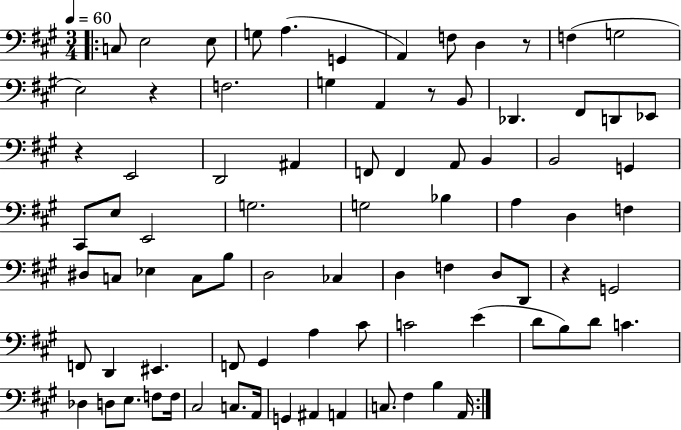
C3/e E3/h E3/e G3/e A3/q. G2/q A2/q F3/e D3/q R/e F3/q G3/h E3/h R/q F3/h. G3/q A2/q R/e B2/e Db2/q. F#2/e D2/e Eb2/e R/q E2/h D2/h A#2/q F2/e F2/q A2/e B2/q B2/h G2/q C#2/e E3/e E2/h G3/h. G3/h Bb3/q A3/q D3/q F3/q D#3/e C3/e Eb3/q C3/e B3/e D3/h Cb3/q D3/q F3/q D3/e D2/e R/q G2/h F2/e D2/q E#2/q. F2/e G#2/q A3/q C#4/e C4/h E4/q D4/e B3/e D4/e C4/q. Db3/q D3/e E3/e. F3/e F3/s C#3/h C3/e. A2/s G2/q A#2/q A2/q C3/e. F#3/q B3/q A2/s